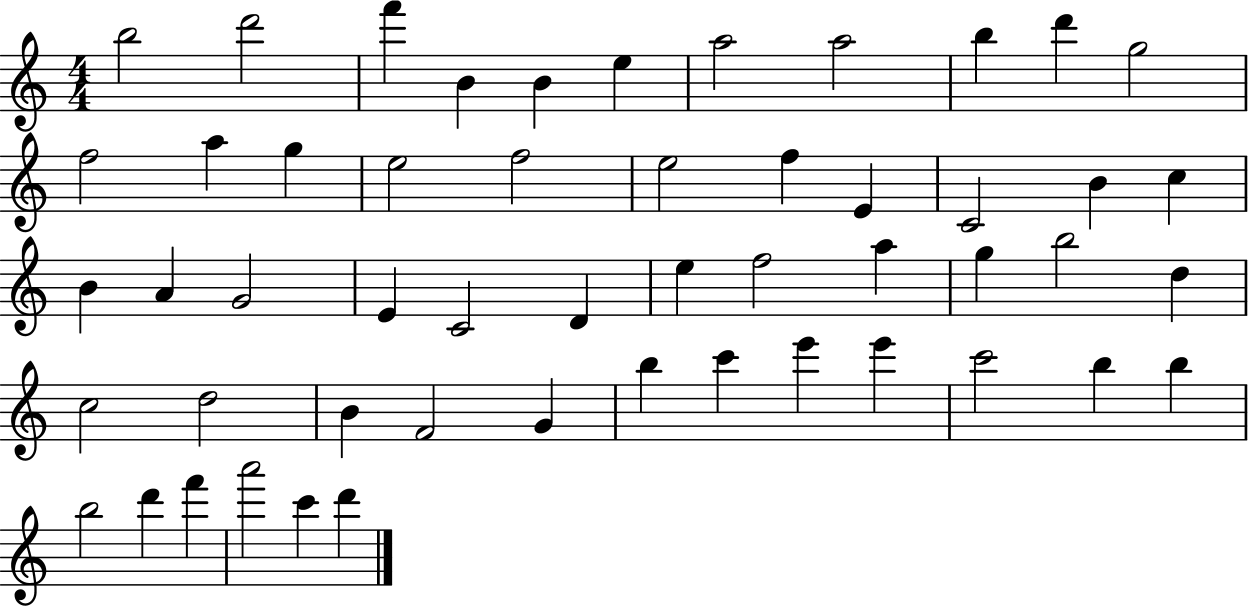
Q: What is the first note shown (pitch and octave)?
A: B5